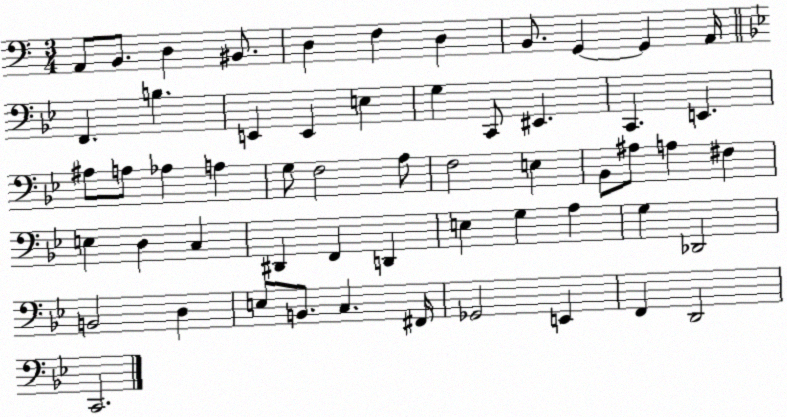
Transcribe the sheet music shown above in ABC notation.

X:1
T:
M:3/4
L:1/8
K:C clef=bass
A,, B,,3/2 D,2 ^B,,3/2 | D,2 F,2 D,2 | B,,3/2 G,,2- G,,2 A,,/2 ||
K:Bb clef=bass
F,,3 =B,3 | =E,,2 =E,,2 =E,2 | G,2 C,, ^E,,3 | C,,3 =E,,3 |
^A, =A, _A,2 =A,2 | G, F,4 A, | F,4 =E,2 | B,, ^A, =A,2 ^F,2 |
=E,2 D,2 C,2 | ^D,,2 F,,2 =D,,2 | =E,2 G,2 A,2 | G,2 _D,,4 |
=B,,4 D,2 | =E, =B,,3/2 C,3 ^F,,/2 | _G,,4 =E,,2 | F,,2 D,,4 |
C,,6 |]